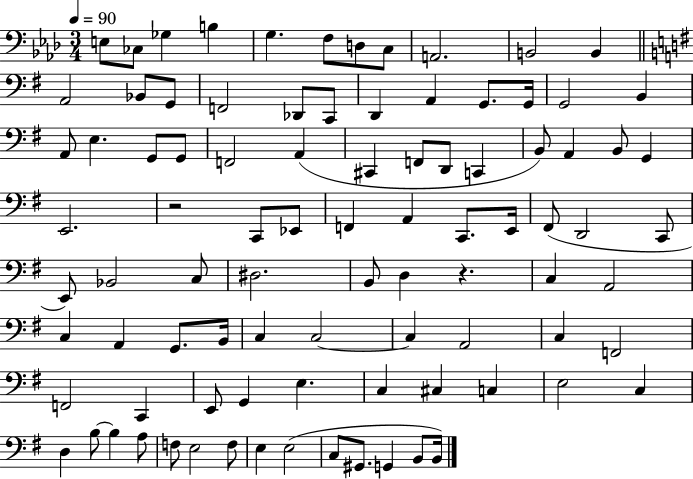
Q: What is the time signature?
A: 3/4